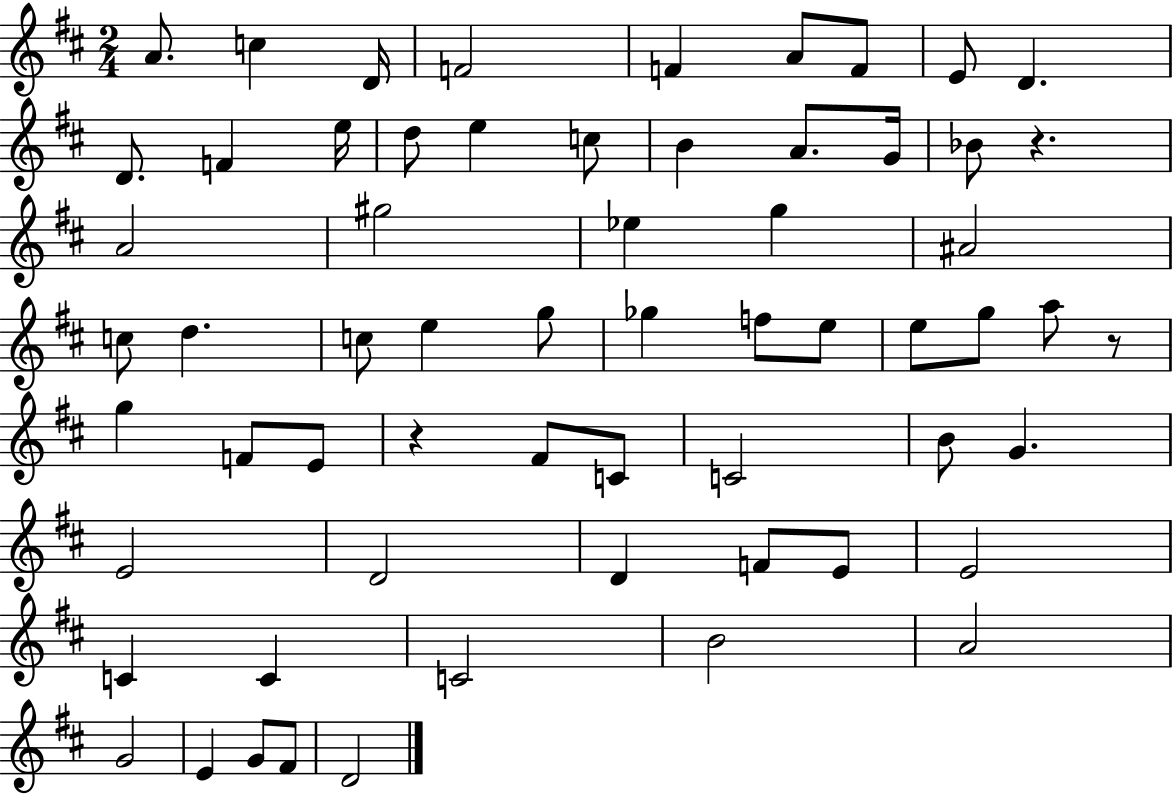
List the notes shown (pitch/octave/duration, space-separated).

A4/e. C5/q D4/s F4/h F4/q A4/e F4/e E4/e D4/q. D4/e. F4/q E5/s D5/e E5/q C5/e B4/q A4/e. G4/s Bb4/e R/q. A4/h G#5/h Eb5/q G5/q A#4/h C5/e D5/q. C5/e E5/q G5/e Gb5/q F5/e E5/e E5/e G5/e A5/e R/e G5/q F4/e E4/e R/q F#4/e C4/e C4/h B4/e G4/q. E4/h D4/h D4/q F4/e E4/e E4/h C4/q C4/q C4/h B4/h A4/h G4/h E4/q G4/e F#4/e D4/h